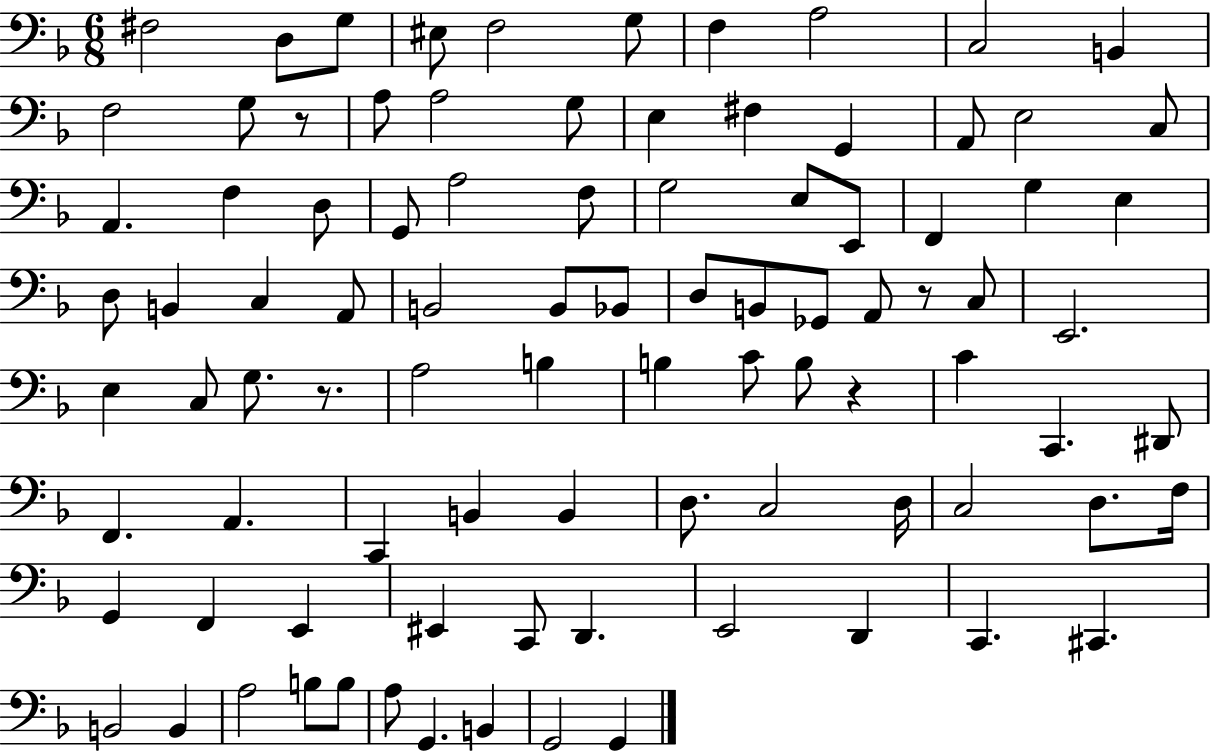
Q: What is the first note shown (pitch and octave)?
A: F#3